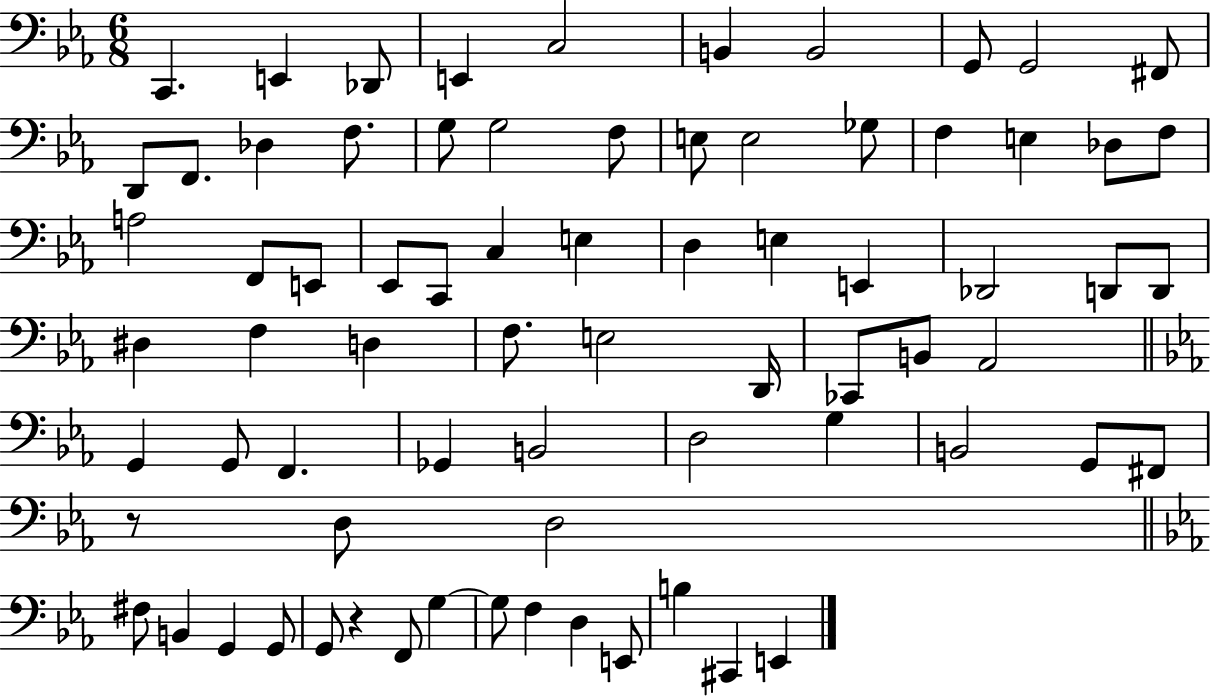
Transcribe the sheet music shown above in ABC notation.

X:1
T:
M:6/8
L:1/8
K:Eb clef=bass
C,,3 =E,,2 _D,, | =E,,2 C,4 | =B,,2 =B,,4 | G,, G,,4 ^F,, |
D,, F,,3/2 _D,2 F,3/2 | G, G,4 F, | =E, =E,4 _G, | F,2 =E,2 _D, F, |
=A,4 F,, =E,, | E,, C,, C,2 =E,2 | D,2 =E,2 =E,,2 | _D,,4 =D,, =D,, |
^D,2 F,2 =D,2 | F,3/2 =E,4 D,,/2 | _C,, =B,, A,,4 ||
K:Eb clef=bass
G,,2 G,, F,,3 | _G,,2 =B,,4 | D,4 G,2 | =B,,4 G,, ^F,, |
z D, D,4 ||
K:Eb clef=bass
^F, =B,,2 G,,2 G,, | G,, z2 F,, G,2- | G, F,2 D,2 =E,, | =B,2 ^C,,2 =E,,2 |]